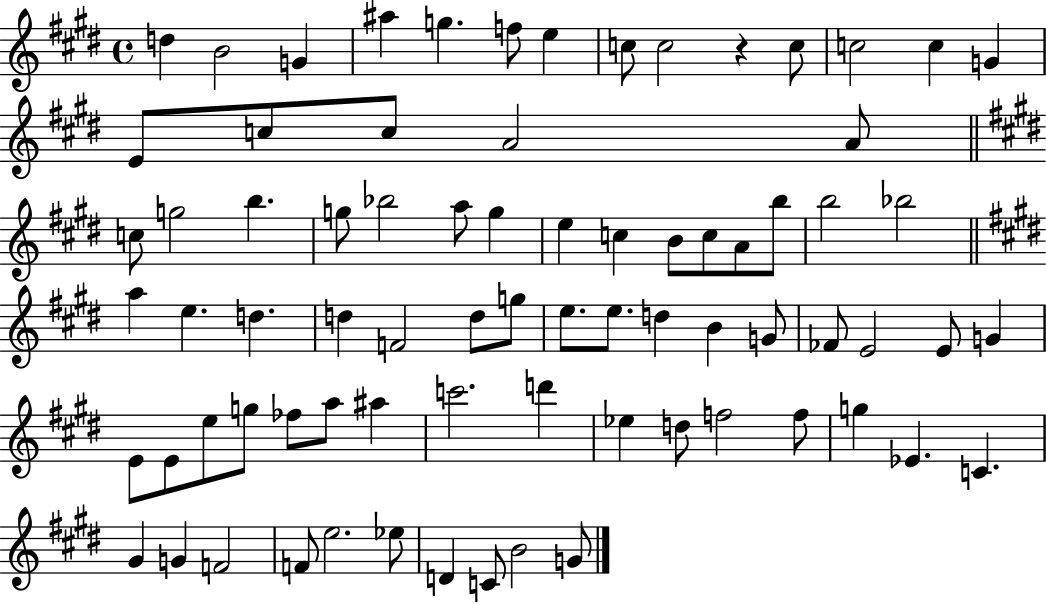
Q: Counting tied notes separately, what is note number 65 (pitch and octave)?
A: C4